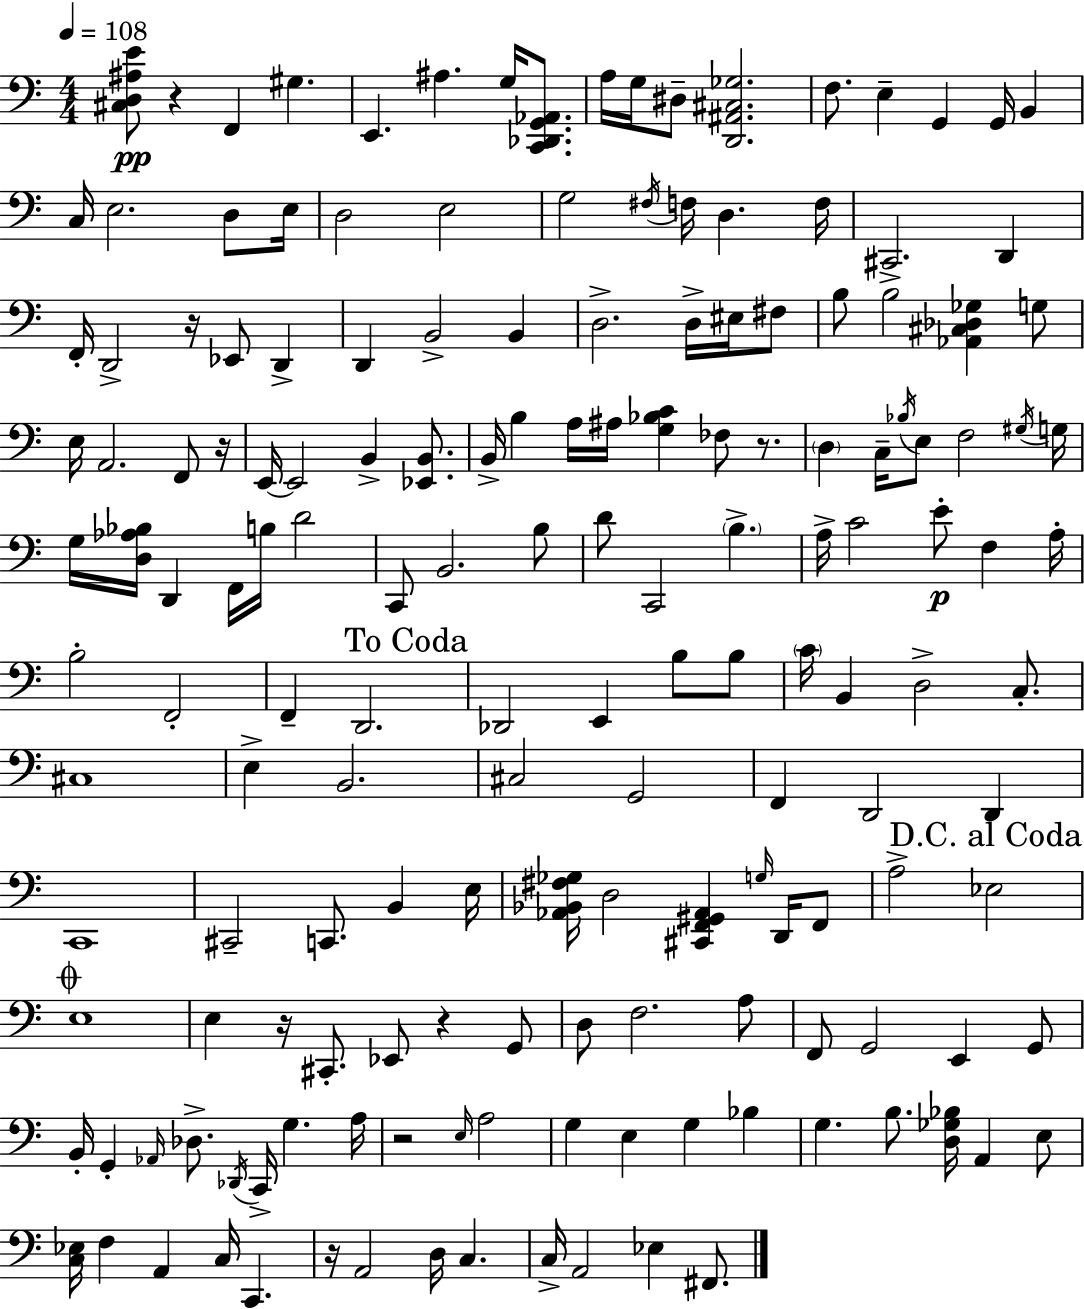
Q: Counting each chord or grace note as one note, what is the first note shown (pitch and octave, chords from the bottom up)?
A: [C#3,D3,A#3,E4]